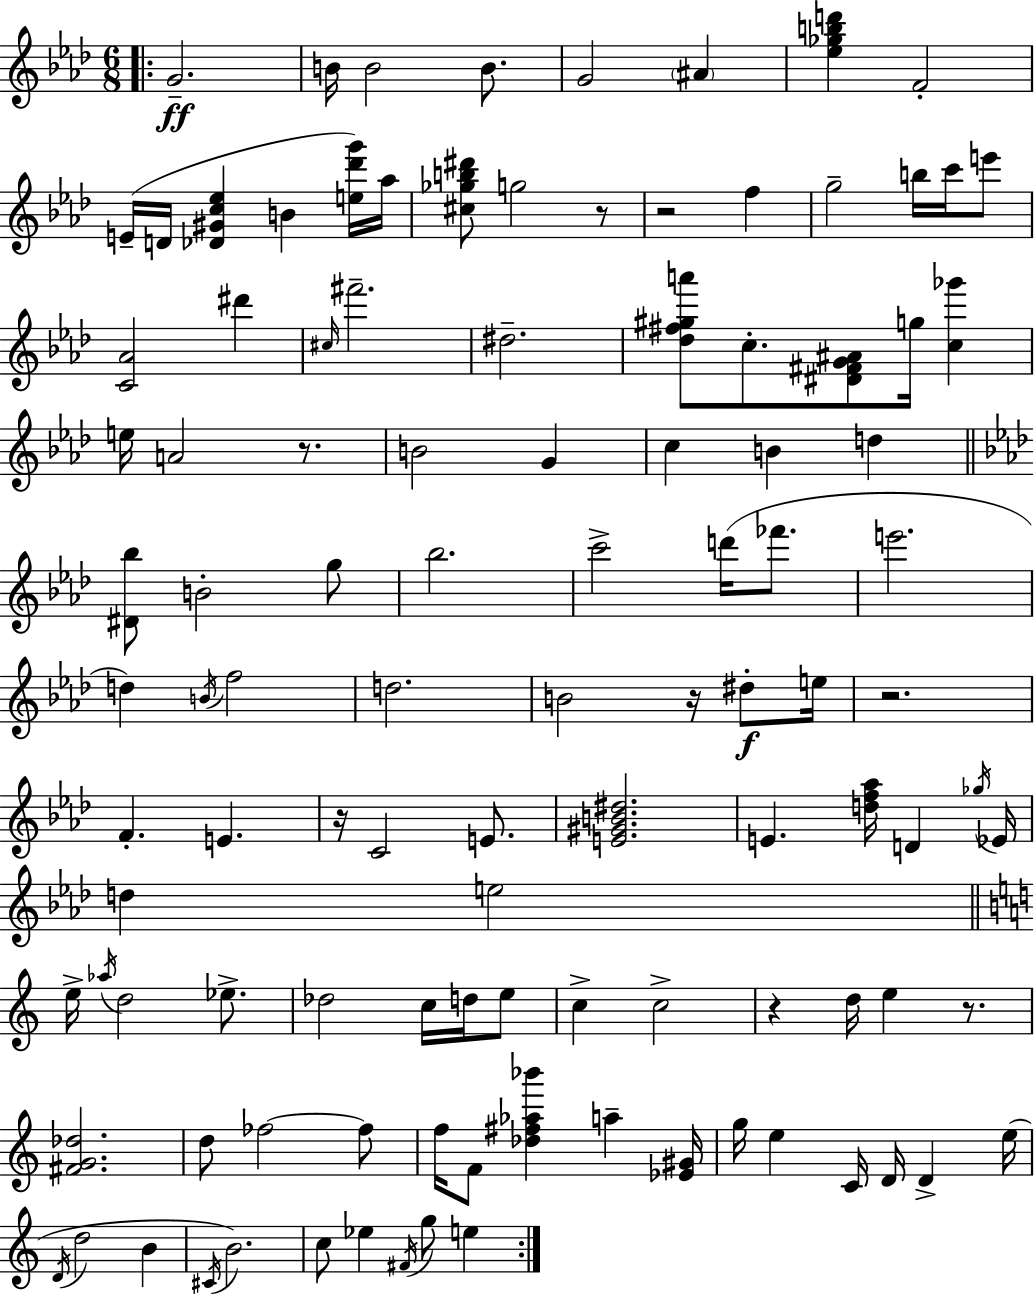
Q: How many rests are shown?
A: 8